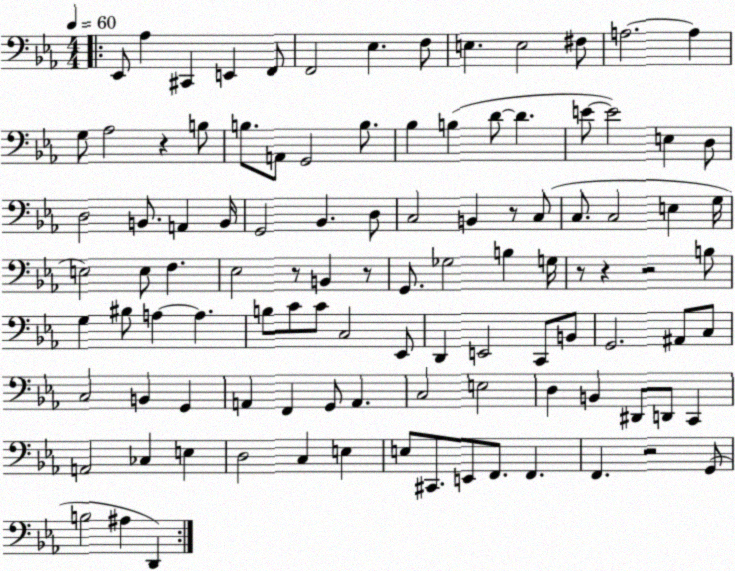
X:1
T:
M:4/4
L:1/8
Q:1/4=60
K:Eb clef=bass
|: E,, A,2 ^C,,2 =E,,2 F,, | F,,4 E,3 F, | =E,3 =E,4 ^F, | =A,6- =A,2 |
G, A,4 z2 =B, | =B,3/2 =A,, G,,4 =B,3/2 | B,2 (=B,2 D- D3 | =E- =E4) =E,2 D, |
D,4 =B,,3/2 =A,,2 =B,,/2 | G,,4 B,,3 D, | C,4 =B,,2 z (C, | C,3/2 C,4 =E,2 G,/2 |
=E,4) =E, F,3 | E,4 z =B,,2 z | G,,3/2 _G,4 =B,2 =G,/2 | z z2 z4 =B, |
G,2 ^B, =A,2- =A,3 | =B, C C C,4 E,, | D,,2 =E,,4 C,, =B,, | G,,6 ^A,, C, |
C,4 =B,,2 G,,2 | =A,,2 F,,2 G,, =A,,3 | C,4 =E,4 | D,2 =B,,2 ^D,, =D,, C,,2 |
=A,,4 _C,2 =E,2 | D,4 C,2 =E,2 | =E, ^C,,3/2 =E,, F,,3/2 F,,3 | F,,3 z4 (G,, |
=B,4 ^A,2 D,,2) :|